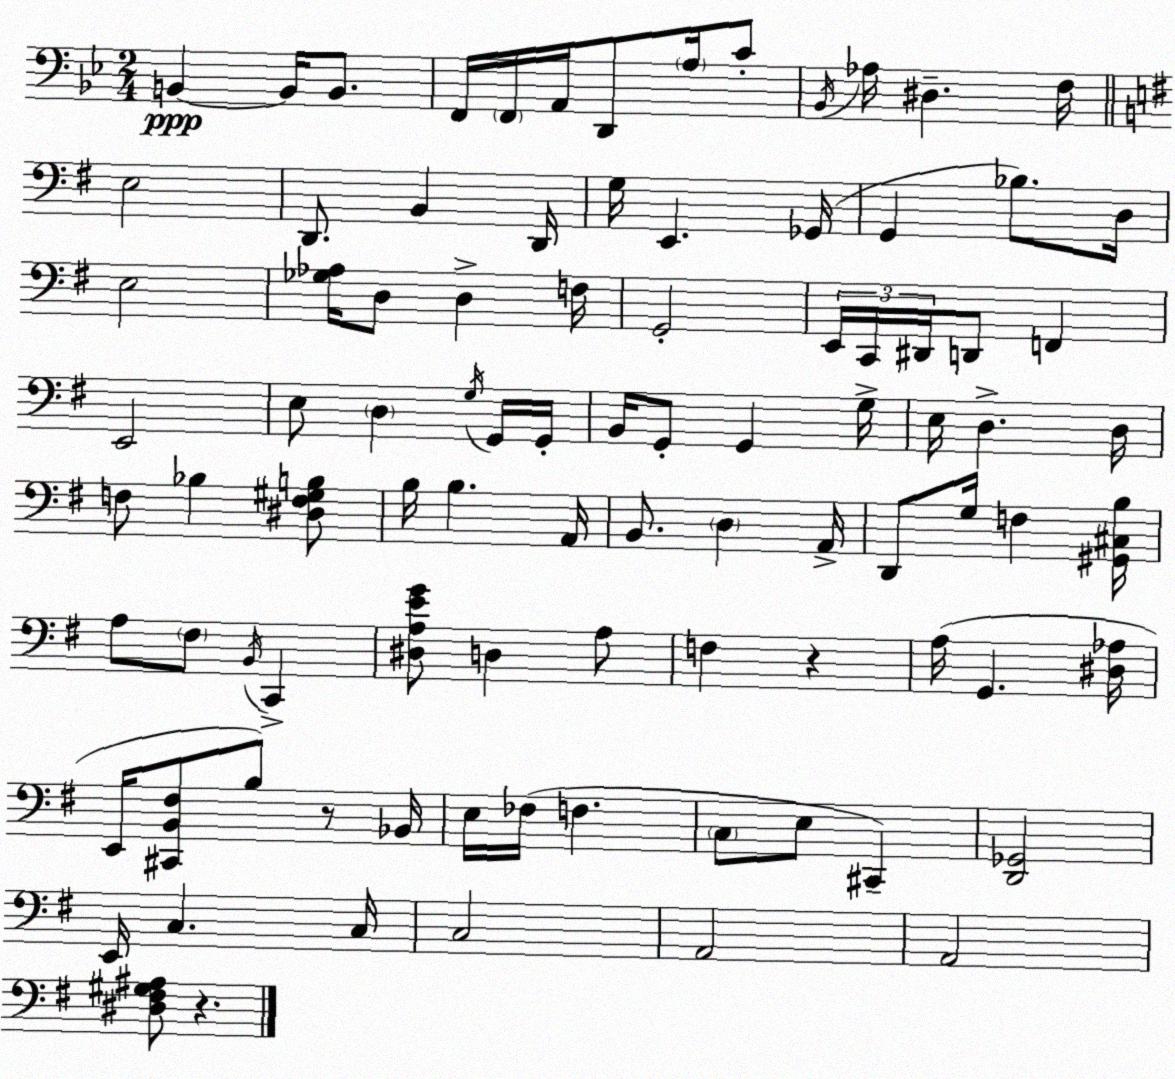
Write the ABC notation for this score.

X:1
T:
M:2/4
L:1/8
K:Gm clef=bass
!ppp!=B,,2- =B,,/2 =B,,3/2 | F,,/2 F,,/2 A,,/2 D,, A,/2 .C | {/B,,/2} _A,/2 !tenuto!^D,3 F,/2 ||
K:Em clef=bass
E,4 | D,,3/2 B,,2 D,,/2 | G,/2 E,,3 (_G,,/2 | G,,2 _B,3/2) D,/2 |
E,4 | [_G,_A,]/2 D, !accent!D,2 =F,/2 | .G,,4 | (3E,,/2 C,,/2 ^D,,/2 =D,, =F,,2 |
E,,4 | E, D,2 {/G,/2} G,,/2 .G,,/2 | B,,/2 .G,, G,,2 !accent!G,/2 | E,/2 !accent!D,3 D,/2 |
=F, _B,2 [^D,=F,^G,=B,] | B,/2 B,3 A,,/2 | B,,3/2 D,2 !accent!A,,/2 | D,, G,/2 =F,2 [^G,,^C,B,]/2 |
A, F, {/B,,/2} !accent!C,,2 | [^D,A,EG] =D,2 A, | =F,2 z2 | (A,/2 G,,3 [^D,_A,]/2 |
E,,/2 [^C,,B,,F,] B,) z _B,,/2 | E,/2 (_F,/2 =F,3 | C, E, !tenuto!^C,,2) | [D,,_G,,]4 |
E,,/2 C,3 C,/2 | C,4 | A,,4 | A,,4 |
[^D,F,^G,^A,] z3 |]